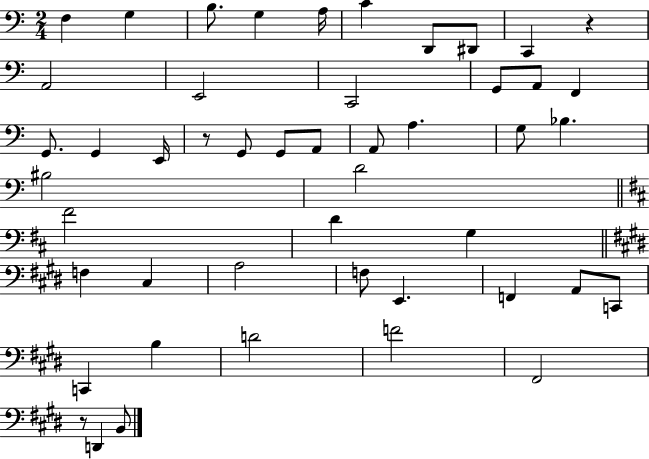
F3/q G3/q B3/e. G3/q A3/s C4/q D2/e D#2/e C2/q R/q A2/h E2/h C2/h G2/e A2/e F2/q G2/e. G2/q E2/s R/e G2/e G2/e A2/e A2/e A3/q. G3/e Bb3/q. B#3/h D4/h F#4/h D4/q G3/q F3/q C#3/q A3/h F3/e E2/q. F2/q A2/e C2/e C2/q B3/q D4/h F4/h F#2/h R/e D2/q B2/e